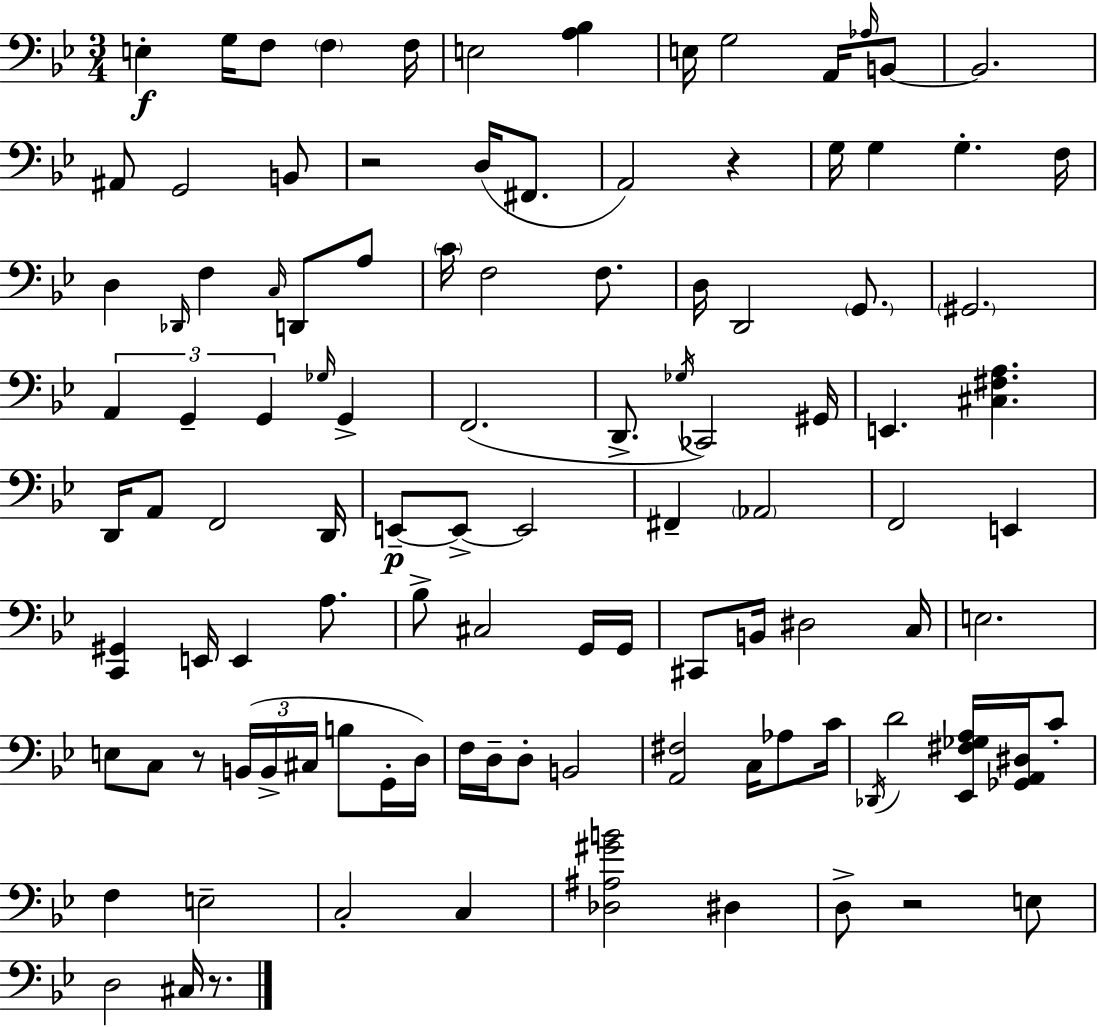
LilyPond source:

{
  \clef bass
  \numericTimeSignature
  \time 3/4
  \key g \minor
  e4-.\f g16 f8 \parenthesize f4 f16 | e2 <a bes>4 | e16 g2 a,16 \grace { aes16 } b,8~ | b,2. | \break ais,8 g,2 b,8 | r2 d16( fis,8. | a,2) r4 | g16 g4 g4.-. f16 | \break d4 \grace { des,16 } f4 \grace { c16 } d,8 a8 | \parenthesize c'16 f2 f8. | d16 d,2 \parenthesize g,8. | \parenthesize gis,2. | \break \tuplet 3/2 { a,4 g,4-- g,4 } \grace { ges16 } g,4-> | f,2.( | d,8.-> \acciaccatura { ges16 } ces,2) gis,16 | e,4. <cis fis a>4. | \break d,16 a,8 f,2 d,16 | e,8--~\p e,8->~ e,2 | fis,4-- \parenthesize aes,2 | f,2 e,4 | \break <c, gis,>4 e,16 e,4 a8. | bes8-> cis2 g,16 g,16 | cis,8 b,16 dis2 c16 | e2. | \break e8 c8 r8 \tuplet 3/2 { b,16( b,16-> cis16 } b8 g,16-. d16) | f16 d16-- d8-. b,2 | <a, fis>2 c16 aes8 c'16 | \acciaccatura { des,16 } d'2 <ees, fis ges a>16 <ges, a, dis>16 c'8-. | \break f4 e2-- | c2-. c4 | <des ais gis' b'>2 dis4 | d8-> r2 e8 | \break d2 cis16 r8. | \bar "|."
}